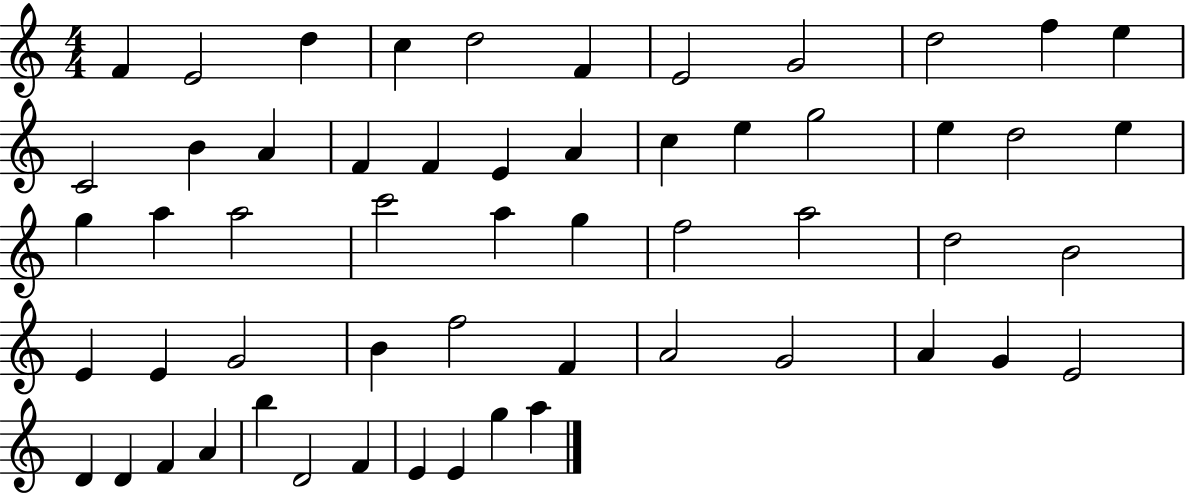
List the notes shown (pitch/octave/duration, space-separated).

F4/q E4/h D5/q C5/q D5/h F4/q E4/h G4/h D5/h F5/q E5/q C4/h B4/q A4/q F4/q F4/q E4/q A4/q C5/q E5/q G5/h E5/q D5/h E5/q G5/q A5/q A5/h C6/h A5/q G5/q F5/h A5/h D5/h B4/h E4/q E4/q G4/h B4/q F5/h F4/q A4/h G4/h A4/q G4/q E4/h D4/q D4/q F4/q A4/q B5/q D4/h F4/q E4/q E4/q G5/q A5/q